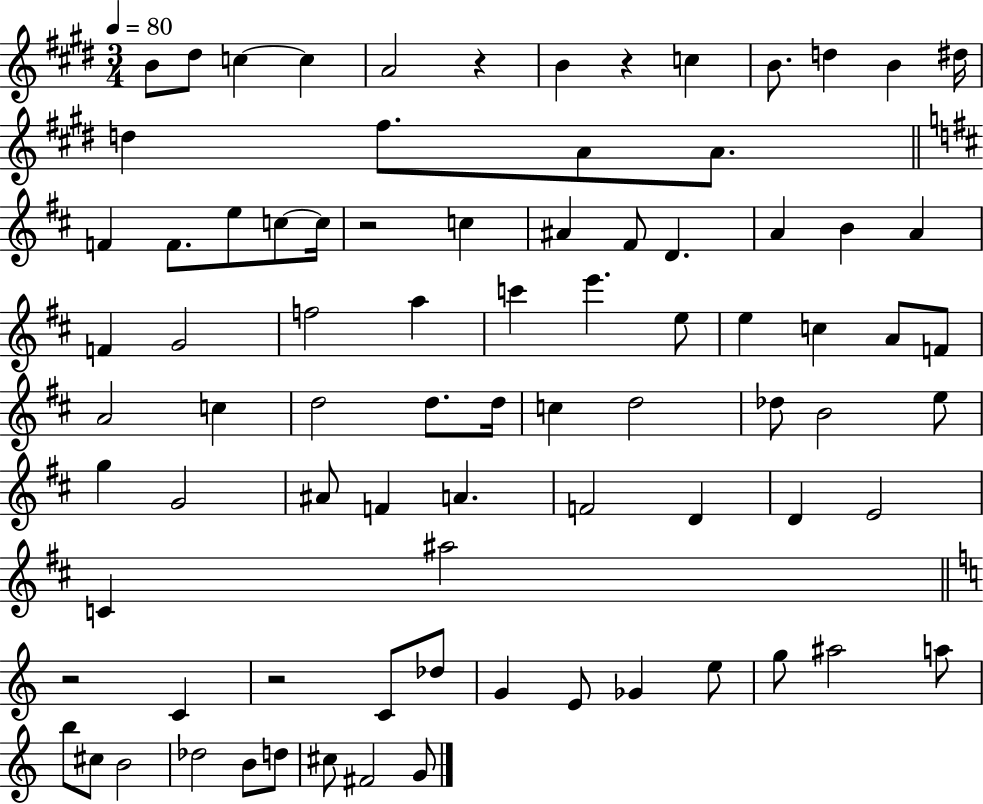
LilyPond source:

{
  \clef treble
  \numericTimeSignature
  \time 3/4
  \key e \major
  \tempo 4 = 80
  b'8 dis''8 c''4~ c''4 | a'2 r4 | b'4 r4 c''4 | b'8. d''4 b'4 dis''16 | \break d''4 fis''8. a'8 a'8. | \bar "||" \break \key d \major f'4 f'8. e''8 c''8~ c''16 | r2 c''4 | ais'4 fis'8 d'4. | a'4 b'4 a'4 | \break f'4 g'2 | f''2 a''4 | c'''4 e'''4. e''8 | e''4 c''4 a'8 f'8 | \break a'2 c''4 | d''2 d''8. d''16 | c''4 d''2 | des''8 b'2 e''8 | \break g''4 g'2 | ais'8 f'4 a'4. | f'2 d'4 | d'4 e'2 | \break c'4 ais''2 | \bar "||" \break \key c \major r2 c'4 | r2 c'8 des''8 | g'4 e'8 ges'4 e''8 | g''8 ais''2 a''8 | \break b''8 cis''8 b'2 | des''2 b'8 d''8 | cis''8 fis'2 g'8 | \bar "|."
}